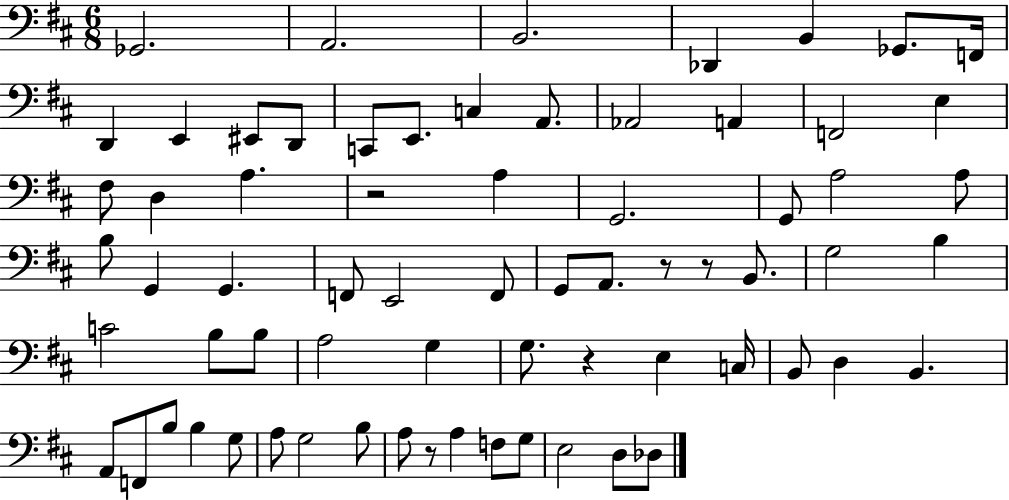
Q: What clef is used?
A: bass